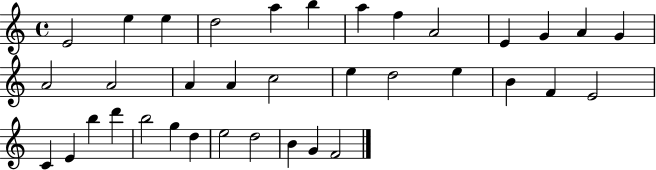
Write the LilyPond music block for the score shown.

{
  \clef treble
  \time 4/4
  \defaultTimeSignature
  \key c \major
  e'2 e''4 e''4 | d''2 a''4 b''4 | a''4 f''4 a'2 | e'4 g'4 a'4 g'4 | \break a'2 a'2 | a'4 a'4 c''2 | e''4 d''2 e''4 | b'4 f'4 e'2 | \break c'4 e'4 b''4 d'''4 | b''2 g''4 d''4 | e''2 d''2 | b'4 g'4 f'2 | \break \bar "|."
}